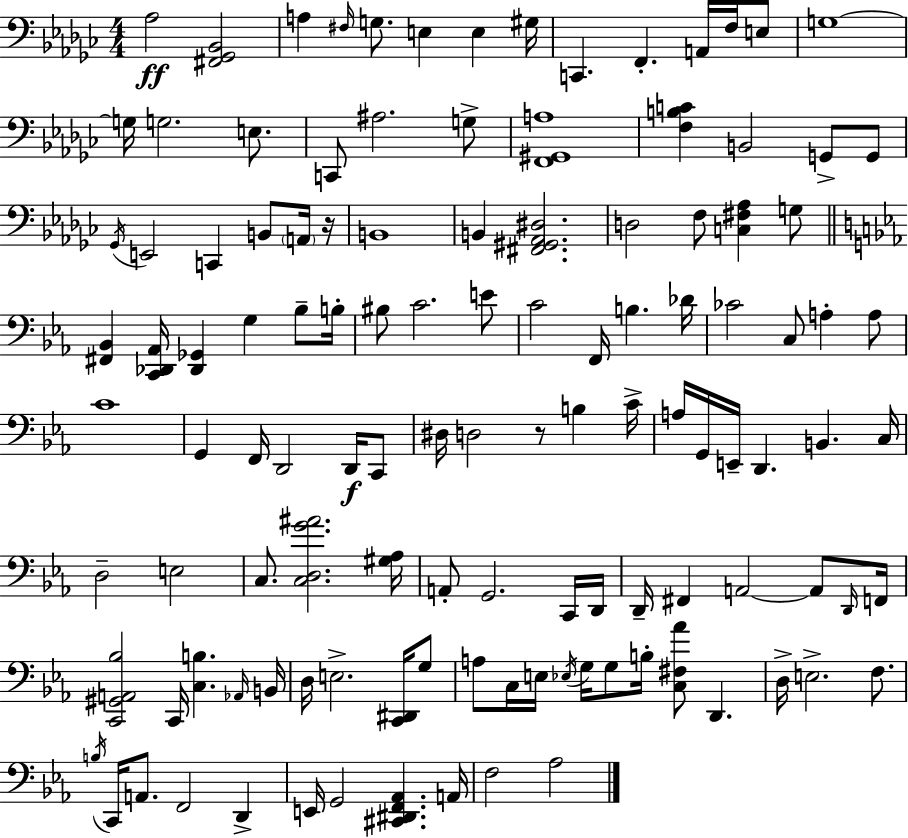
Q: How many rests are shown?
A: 2